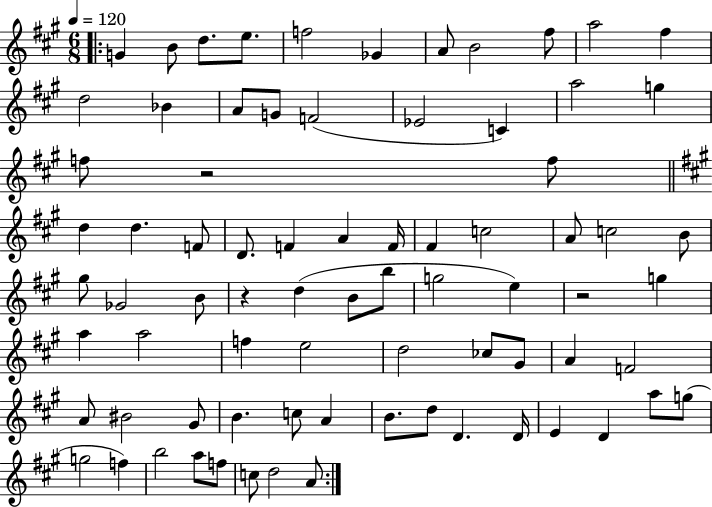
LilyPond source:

{
  \clef treble
  \numericTimeSignature
  \time 6/8
  \key a \major
  \tempo 4 = 120
  \repeat volta 2 { \bar ".|:" g'4 b'8 d''8. e''8. | f''2 ges'4 | a'8 b'2 fis''8 | a''2 fis''4 | \break d''2 bes'4 | a'8 g'8 f'2( | ees'2 c'4) | a''2 g''4 | \break f''8 r2 f''8 | \bar "||" \break \key a \major d''4 d''4. f'8 | d'8. f'4 a'4 f'16 | fis'4 c''2 | a'8 c''2 b'8 | \break gis''8 ges'2 b'8 | r4 d''4( b'8 b''8 | g''2 e''4) | r2 g''4 | \break a''4 a''2 | f''4 e''2 | d''2 ces''8 gis'8 | a'4 f'2 | \break a'8 bis'2 gis'8 | b'4. c''8 a'4 | b'8. d''8 d'4. d'16 | e'4 d'4 a''8 g''8( | \break g''2 f''4) | b''2 a''8 f''8 | c''8 d''2 a'8 | }
}